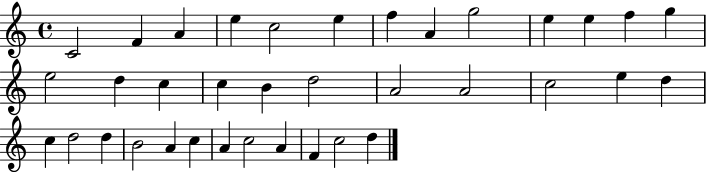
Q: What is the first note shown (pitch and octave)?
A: C4